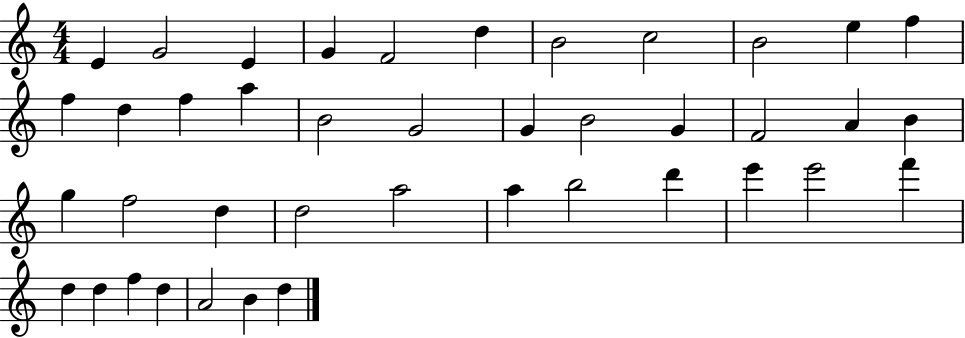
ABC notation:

X:1
T:
M:4/4
L:1/8
K:C
E2 G4 E2 | G2 F4 d2 | B4 c4 | B4 e2 f2 |
f2 d2 f2 a2 | B4 G4 | G2 B4 G2 | F4 A2 B2 |
g2 f4 d2 | d4 a4 | a2 b4 d'2 | e'2 e'4 f'2 |
d2 d2 f2 d2 | A4 B2 d2 |]